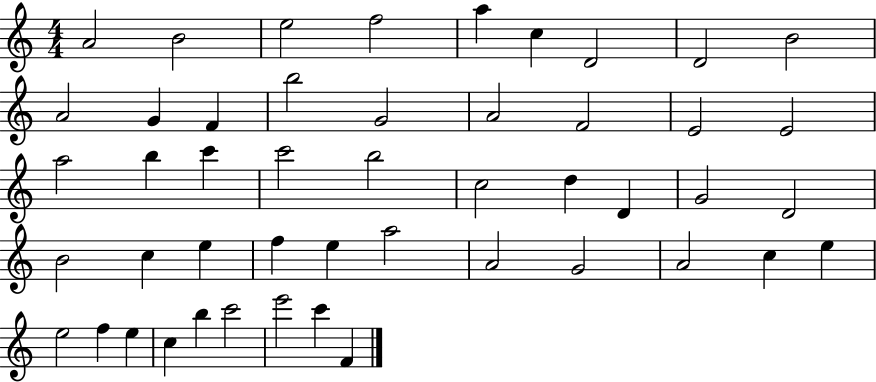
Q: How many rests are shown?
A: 0